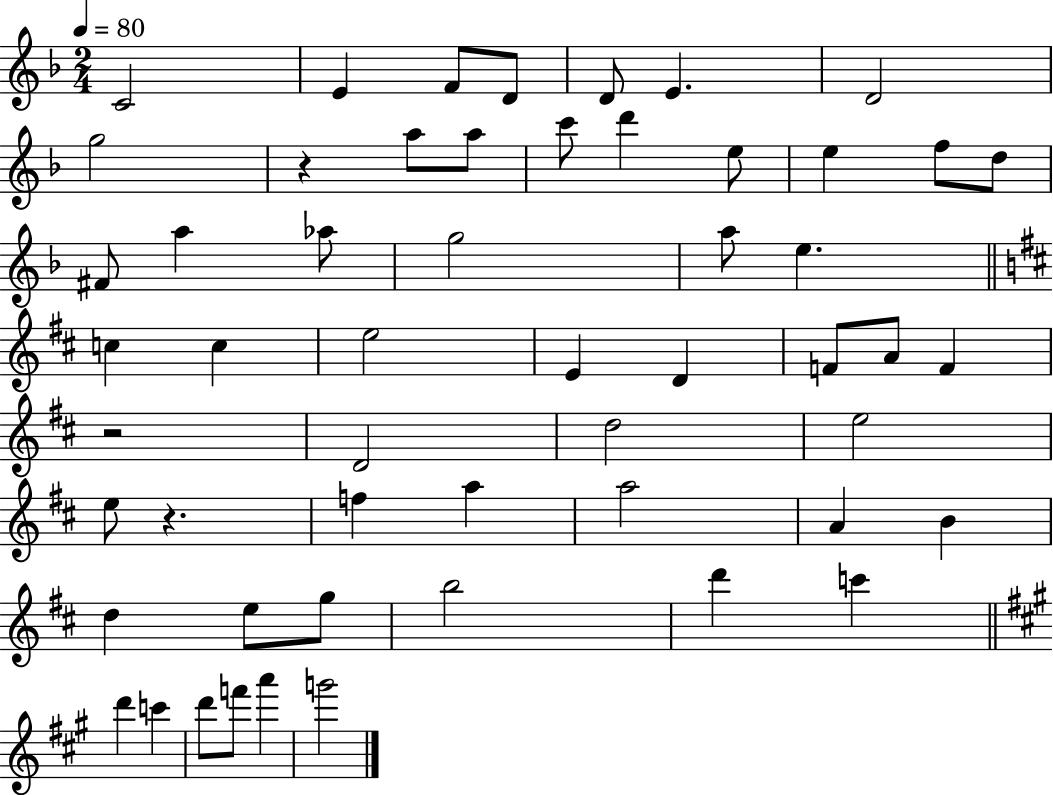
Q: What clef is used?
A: treble